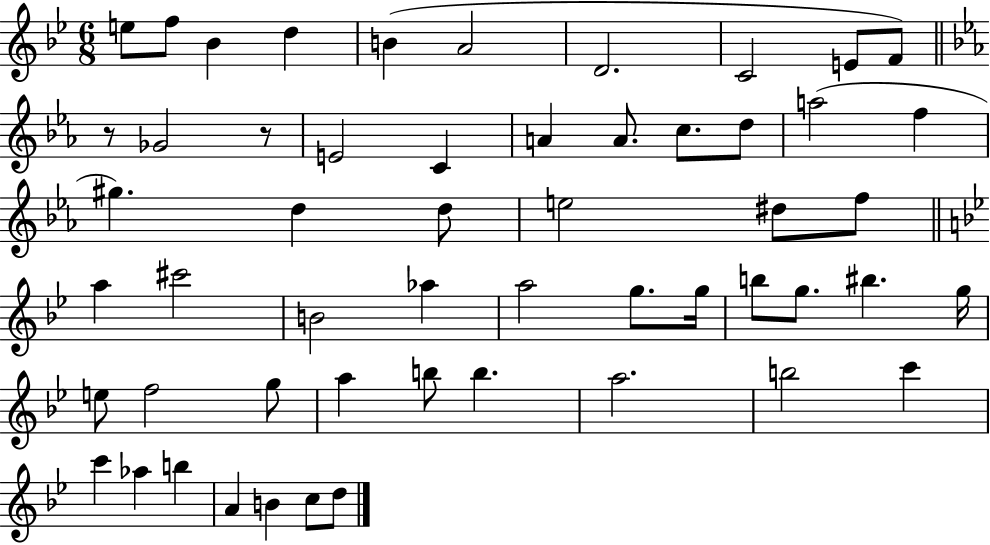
{
  \clef treble
  \numericTimeSignature
  \time 6/8
  \key bes \major
  e''8 f''8 bes'4 d''4 | b'4( a'2 | d'2. | c'2 e'8 f'8) | \break \bar "||" \break \key c \minor r8 ges'2 r8 | e'2 c'4 | a'4 a'8. c''8. d''8 | a''2( f''4 | \break gis''4.) d''4 d''8 | e''2 dis''8 f''8 | \bar "||" \break \key bes \major a''4 cis'''2 | b'2 aes''4 | a''2 g''8. g''16 | b''8 g''8. bis''4. g''16 | \break e''8 f''2 g''8 | a''4 b''8 b''4. | a''2. | b''2 c'''4 | \break c'''4 aes''4 b''4 | a'4 b'4 c''8 d''8 | \bar "|."
}